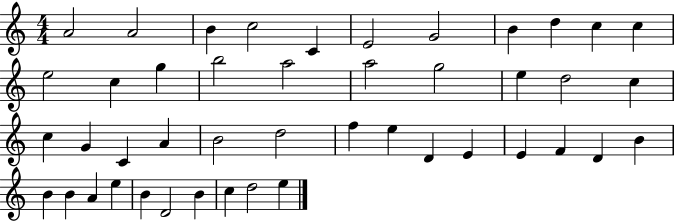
X:1
T:
M:4/4
L:1/8
K:C
A4 A4 | B2 c4 C2 | E4 G4 | B2 d2 c2 c2 |
e4 c2 g2 | b4 a4 | a4 g4 | e2 d4 c2 |
c2 G2 C2 A2 | B4 d4 | f2 e2 D2 E2 | E2 F2 D2 B2 |
B2 B2 A2 e2 | B2 D4 B2 | c2 d4 e2 |]